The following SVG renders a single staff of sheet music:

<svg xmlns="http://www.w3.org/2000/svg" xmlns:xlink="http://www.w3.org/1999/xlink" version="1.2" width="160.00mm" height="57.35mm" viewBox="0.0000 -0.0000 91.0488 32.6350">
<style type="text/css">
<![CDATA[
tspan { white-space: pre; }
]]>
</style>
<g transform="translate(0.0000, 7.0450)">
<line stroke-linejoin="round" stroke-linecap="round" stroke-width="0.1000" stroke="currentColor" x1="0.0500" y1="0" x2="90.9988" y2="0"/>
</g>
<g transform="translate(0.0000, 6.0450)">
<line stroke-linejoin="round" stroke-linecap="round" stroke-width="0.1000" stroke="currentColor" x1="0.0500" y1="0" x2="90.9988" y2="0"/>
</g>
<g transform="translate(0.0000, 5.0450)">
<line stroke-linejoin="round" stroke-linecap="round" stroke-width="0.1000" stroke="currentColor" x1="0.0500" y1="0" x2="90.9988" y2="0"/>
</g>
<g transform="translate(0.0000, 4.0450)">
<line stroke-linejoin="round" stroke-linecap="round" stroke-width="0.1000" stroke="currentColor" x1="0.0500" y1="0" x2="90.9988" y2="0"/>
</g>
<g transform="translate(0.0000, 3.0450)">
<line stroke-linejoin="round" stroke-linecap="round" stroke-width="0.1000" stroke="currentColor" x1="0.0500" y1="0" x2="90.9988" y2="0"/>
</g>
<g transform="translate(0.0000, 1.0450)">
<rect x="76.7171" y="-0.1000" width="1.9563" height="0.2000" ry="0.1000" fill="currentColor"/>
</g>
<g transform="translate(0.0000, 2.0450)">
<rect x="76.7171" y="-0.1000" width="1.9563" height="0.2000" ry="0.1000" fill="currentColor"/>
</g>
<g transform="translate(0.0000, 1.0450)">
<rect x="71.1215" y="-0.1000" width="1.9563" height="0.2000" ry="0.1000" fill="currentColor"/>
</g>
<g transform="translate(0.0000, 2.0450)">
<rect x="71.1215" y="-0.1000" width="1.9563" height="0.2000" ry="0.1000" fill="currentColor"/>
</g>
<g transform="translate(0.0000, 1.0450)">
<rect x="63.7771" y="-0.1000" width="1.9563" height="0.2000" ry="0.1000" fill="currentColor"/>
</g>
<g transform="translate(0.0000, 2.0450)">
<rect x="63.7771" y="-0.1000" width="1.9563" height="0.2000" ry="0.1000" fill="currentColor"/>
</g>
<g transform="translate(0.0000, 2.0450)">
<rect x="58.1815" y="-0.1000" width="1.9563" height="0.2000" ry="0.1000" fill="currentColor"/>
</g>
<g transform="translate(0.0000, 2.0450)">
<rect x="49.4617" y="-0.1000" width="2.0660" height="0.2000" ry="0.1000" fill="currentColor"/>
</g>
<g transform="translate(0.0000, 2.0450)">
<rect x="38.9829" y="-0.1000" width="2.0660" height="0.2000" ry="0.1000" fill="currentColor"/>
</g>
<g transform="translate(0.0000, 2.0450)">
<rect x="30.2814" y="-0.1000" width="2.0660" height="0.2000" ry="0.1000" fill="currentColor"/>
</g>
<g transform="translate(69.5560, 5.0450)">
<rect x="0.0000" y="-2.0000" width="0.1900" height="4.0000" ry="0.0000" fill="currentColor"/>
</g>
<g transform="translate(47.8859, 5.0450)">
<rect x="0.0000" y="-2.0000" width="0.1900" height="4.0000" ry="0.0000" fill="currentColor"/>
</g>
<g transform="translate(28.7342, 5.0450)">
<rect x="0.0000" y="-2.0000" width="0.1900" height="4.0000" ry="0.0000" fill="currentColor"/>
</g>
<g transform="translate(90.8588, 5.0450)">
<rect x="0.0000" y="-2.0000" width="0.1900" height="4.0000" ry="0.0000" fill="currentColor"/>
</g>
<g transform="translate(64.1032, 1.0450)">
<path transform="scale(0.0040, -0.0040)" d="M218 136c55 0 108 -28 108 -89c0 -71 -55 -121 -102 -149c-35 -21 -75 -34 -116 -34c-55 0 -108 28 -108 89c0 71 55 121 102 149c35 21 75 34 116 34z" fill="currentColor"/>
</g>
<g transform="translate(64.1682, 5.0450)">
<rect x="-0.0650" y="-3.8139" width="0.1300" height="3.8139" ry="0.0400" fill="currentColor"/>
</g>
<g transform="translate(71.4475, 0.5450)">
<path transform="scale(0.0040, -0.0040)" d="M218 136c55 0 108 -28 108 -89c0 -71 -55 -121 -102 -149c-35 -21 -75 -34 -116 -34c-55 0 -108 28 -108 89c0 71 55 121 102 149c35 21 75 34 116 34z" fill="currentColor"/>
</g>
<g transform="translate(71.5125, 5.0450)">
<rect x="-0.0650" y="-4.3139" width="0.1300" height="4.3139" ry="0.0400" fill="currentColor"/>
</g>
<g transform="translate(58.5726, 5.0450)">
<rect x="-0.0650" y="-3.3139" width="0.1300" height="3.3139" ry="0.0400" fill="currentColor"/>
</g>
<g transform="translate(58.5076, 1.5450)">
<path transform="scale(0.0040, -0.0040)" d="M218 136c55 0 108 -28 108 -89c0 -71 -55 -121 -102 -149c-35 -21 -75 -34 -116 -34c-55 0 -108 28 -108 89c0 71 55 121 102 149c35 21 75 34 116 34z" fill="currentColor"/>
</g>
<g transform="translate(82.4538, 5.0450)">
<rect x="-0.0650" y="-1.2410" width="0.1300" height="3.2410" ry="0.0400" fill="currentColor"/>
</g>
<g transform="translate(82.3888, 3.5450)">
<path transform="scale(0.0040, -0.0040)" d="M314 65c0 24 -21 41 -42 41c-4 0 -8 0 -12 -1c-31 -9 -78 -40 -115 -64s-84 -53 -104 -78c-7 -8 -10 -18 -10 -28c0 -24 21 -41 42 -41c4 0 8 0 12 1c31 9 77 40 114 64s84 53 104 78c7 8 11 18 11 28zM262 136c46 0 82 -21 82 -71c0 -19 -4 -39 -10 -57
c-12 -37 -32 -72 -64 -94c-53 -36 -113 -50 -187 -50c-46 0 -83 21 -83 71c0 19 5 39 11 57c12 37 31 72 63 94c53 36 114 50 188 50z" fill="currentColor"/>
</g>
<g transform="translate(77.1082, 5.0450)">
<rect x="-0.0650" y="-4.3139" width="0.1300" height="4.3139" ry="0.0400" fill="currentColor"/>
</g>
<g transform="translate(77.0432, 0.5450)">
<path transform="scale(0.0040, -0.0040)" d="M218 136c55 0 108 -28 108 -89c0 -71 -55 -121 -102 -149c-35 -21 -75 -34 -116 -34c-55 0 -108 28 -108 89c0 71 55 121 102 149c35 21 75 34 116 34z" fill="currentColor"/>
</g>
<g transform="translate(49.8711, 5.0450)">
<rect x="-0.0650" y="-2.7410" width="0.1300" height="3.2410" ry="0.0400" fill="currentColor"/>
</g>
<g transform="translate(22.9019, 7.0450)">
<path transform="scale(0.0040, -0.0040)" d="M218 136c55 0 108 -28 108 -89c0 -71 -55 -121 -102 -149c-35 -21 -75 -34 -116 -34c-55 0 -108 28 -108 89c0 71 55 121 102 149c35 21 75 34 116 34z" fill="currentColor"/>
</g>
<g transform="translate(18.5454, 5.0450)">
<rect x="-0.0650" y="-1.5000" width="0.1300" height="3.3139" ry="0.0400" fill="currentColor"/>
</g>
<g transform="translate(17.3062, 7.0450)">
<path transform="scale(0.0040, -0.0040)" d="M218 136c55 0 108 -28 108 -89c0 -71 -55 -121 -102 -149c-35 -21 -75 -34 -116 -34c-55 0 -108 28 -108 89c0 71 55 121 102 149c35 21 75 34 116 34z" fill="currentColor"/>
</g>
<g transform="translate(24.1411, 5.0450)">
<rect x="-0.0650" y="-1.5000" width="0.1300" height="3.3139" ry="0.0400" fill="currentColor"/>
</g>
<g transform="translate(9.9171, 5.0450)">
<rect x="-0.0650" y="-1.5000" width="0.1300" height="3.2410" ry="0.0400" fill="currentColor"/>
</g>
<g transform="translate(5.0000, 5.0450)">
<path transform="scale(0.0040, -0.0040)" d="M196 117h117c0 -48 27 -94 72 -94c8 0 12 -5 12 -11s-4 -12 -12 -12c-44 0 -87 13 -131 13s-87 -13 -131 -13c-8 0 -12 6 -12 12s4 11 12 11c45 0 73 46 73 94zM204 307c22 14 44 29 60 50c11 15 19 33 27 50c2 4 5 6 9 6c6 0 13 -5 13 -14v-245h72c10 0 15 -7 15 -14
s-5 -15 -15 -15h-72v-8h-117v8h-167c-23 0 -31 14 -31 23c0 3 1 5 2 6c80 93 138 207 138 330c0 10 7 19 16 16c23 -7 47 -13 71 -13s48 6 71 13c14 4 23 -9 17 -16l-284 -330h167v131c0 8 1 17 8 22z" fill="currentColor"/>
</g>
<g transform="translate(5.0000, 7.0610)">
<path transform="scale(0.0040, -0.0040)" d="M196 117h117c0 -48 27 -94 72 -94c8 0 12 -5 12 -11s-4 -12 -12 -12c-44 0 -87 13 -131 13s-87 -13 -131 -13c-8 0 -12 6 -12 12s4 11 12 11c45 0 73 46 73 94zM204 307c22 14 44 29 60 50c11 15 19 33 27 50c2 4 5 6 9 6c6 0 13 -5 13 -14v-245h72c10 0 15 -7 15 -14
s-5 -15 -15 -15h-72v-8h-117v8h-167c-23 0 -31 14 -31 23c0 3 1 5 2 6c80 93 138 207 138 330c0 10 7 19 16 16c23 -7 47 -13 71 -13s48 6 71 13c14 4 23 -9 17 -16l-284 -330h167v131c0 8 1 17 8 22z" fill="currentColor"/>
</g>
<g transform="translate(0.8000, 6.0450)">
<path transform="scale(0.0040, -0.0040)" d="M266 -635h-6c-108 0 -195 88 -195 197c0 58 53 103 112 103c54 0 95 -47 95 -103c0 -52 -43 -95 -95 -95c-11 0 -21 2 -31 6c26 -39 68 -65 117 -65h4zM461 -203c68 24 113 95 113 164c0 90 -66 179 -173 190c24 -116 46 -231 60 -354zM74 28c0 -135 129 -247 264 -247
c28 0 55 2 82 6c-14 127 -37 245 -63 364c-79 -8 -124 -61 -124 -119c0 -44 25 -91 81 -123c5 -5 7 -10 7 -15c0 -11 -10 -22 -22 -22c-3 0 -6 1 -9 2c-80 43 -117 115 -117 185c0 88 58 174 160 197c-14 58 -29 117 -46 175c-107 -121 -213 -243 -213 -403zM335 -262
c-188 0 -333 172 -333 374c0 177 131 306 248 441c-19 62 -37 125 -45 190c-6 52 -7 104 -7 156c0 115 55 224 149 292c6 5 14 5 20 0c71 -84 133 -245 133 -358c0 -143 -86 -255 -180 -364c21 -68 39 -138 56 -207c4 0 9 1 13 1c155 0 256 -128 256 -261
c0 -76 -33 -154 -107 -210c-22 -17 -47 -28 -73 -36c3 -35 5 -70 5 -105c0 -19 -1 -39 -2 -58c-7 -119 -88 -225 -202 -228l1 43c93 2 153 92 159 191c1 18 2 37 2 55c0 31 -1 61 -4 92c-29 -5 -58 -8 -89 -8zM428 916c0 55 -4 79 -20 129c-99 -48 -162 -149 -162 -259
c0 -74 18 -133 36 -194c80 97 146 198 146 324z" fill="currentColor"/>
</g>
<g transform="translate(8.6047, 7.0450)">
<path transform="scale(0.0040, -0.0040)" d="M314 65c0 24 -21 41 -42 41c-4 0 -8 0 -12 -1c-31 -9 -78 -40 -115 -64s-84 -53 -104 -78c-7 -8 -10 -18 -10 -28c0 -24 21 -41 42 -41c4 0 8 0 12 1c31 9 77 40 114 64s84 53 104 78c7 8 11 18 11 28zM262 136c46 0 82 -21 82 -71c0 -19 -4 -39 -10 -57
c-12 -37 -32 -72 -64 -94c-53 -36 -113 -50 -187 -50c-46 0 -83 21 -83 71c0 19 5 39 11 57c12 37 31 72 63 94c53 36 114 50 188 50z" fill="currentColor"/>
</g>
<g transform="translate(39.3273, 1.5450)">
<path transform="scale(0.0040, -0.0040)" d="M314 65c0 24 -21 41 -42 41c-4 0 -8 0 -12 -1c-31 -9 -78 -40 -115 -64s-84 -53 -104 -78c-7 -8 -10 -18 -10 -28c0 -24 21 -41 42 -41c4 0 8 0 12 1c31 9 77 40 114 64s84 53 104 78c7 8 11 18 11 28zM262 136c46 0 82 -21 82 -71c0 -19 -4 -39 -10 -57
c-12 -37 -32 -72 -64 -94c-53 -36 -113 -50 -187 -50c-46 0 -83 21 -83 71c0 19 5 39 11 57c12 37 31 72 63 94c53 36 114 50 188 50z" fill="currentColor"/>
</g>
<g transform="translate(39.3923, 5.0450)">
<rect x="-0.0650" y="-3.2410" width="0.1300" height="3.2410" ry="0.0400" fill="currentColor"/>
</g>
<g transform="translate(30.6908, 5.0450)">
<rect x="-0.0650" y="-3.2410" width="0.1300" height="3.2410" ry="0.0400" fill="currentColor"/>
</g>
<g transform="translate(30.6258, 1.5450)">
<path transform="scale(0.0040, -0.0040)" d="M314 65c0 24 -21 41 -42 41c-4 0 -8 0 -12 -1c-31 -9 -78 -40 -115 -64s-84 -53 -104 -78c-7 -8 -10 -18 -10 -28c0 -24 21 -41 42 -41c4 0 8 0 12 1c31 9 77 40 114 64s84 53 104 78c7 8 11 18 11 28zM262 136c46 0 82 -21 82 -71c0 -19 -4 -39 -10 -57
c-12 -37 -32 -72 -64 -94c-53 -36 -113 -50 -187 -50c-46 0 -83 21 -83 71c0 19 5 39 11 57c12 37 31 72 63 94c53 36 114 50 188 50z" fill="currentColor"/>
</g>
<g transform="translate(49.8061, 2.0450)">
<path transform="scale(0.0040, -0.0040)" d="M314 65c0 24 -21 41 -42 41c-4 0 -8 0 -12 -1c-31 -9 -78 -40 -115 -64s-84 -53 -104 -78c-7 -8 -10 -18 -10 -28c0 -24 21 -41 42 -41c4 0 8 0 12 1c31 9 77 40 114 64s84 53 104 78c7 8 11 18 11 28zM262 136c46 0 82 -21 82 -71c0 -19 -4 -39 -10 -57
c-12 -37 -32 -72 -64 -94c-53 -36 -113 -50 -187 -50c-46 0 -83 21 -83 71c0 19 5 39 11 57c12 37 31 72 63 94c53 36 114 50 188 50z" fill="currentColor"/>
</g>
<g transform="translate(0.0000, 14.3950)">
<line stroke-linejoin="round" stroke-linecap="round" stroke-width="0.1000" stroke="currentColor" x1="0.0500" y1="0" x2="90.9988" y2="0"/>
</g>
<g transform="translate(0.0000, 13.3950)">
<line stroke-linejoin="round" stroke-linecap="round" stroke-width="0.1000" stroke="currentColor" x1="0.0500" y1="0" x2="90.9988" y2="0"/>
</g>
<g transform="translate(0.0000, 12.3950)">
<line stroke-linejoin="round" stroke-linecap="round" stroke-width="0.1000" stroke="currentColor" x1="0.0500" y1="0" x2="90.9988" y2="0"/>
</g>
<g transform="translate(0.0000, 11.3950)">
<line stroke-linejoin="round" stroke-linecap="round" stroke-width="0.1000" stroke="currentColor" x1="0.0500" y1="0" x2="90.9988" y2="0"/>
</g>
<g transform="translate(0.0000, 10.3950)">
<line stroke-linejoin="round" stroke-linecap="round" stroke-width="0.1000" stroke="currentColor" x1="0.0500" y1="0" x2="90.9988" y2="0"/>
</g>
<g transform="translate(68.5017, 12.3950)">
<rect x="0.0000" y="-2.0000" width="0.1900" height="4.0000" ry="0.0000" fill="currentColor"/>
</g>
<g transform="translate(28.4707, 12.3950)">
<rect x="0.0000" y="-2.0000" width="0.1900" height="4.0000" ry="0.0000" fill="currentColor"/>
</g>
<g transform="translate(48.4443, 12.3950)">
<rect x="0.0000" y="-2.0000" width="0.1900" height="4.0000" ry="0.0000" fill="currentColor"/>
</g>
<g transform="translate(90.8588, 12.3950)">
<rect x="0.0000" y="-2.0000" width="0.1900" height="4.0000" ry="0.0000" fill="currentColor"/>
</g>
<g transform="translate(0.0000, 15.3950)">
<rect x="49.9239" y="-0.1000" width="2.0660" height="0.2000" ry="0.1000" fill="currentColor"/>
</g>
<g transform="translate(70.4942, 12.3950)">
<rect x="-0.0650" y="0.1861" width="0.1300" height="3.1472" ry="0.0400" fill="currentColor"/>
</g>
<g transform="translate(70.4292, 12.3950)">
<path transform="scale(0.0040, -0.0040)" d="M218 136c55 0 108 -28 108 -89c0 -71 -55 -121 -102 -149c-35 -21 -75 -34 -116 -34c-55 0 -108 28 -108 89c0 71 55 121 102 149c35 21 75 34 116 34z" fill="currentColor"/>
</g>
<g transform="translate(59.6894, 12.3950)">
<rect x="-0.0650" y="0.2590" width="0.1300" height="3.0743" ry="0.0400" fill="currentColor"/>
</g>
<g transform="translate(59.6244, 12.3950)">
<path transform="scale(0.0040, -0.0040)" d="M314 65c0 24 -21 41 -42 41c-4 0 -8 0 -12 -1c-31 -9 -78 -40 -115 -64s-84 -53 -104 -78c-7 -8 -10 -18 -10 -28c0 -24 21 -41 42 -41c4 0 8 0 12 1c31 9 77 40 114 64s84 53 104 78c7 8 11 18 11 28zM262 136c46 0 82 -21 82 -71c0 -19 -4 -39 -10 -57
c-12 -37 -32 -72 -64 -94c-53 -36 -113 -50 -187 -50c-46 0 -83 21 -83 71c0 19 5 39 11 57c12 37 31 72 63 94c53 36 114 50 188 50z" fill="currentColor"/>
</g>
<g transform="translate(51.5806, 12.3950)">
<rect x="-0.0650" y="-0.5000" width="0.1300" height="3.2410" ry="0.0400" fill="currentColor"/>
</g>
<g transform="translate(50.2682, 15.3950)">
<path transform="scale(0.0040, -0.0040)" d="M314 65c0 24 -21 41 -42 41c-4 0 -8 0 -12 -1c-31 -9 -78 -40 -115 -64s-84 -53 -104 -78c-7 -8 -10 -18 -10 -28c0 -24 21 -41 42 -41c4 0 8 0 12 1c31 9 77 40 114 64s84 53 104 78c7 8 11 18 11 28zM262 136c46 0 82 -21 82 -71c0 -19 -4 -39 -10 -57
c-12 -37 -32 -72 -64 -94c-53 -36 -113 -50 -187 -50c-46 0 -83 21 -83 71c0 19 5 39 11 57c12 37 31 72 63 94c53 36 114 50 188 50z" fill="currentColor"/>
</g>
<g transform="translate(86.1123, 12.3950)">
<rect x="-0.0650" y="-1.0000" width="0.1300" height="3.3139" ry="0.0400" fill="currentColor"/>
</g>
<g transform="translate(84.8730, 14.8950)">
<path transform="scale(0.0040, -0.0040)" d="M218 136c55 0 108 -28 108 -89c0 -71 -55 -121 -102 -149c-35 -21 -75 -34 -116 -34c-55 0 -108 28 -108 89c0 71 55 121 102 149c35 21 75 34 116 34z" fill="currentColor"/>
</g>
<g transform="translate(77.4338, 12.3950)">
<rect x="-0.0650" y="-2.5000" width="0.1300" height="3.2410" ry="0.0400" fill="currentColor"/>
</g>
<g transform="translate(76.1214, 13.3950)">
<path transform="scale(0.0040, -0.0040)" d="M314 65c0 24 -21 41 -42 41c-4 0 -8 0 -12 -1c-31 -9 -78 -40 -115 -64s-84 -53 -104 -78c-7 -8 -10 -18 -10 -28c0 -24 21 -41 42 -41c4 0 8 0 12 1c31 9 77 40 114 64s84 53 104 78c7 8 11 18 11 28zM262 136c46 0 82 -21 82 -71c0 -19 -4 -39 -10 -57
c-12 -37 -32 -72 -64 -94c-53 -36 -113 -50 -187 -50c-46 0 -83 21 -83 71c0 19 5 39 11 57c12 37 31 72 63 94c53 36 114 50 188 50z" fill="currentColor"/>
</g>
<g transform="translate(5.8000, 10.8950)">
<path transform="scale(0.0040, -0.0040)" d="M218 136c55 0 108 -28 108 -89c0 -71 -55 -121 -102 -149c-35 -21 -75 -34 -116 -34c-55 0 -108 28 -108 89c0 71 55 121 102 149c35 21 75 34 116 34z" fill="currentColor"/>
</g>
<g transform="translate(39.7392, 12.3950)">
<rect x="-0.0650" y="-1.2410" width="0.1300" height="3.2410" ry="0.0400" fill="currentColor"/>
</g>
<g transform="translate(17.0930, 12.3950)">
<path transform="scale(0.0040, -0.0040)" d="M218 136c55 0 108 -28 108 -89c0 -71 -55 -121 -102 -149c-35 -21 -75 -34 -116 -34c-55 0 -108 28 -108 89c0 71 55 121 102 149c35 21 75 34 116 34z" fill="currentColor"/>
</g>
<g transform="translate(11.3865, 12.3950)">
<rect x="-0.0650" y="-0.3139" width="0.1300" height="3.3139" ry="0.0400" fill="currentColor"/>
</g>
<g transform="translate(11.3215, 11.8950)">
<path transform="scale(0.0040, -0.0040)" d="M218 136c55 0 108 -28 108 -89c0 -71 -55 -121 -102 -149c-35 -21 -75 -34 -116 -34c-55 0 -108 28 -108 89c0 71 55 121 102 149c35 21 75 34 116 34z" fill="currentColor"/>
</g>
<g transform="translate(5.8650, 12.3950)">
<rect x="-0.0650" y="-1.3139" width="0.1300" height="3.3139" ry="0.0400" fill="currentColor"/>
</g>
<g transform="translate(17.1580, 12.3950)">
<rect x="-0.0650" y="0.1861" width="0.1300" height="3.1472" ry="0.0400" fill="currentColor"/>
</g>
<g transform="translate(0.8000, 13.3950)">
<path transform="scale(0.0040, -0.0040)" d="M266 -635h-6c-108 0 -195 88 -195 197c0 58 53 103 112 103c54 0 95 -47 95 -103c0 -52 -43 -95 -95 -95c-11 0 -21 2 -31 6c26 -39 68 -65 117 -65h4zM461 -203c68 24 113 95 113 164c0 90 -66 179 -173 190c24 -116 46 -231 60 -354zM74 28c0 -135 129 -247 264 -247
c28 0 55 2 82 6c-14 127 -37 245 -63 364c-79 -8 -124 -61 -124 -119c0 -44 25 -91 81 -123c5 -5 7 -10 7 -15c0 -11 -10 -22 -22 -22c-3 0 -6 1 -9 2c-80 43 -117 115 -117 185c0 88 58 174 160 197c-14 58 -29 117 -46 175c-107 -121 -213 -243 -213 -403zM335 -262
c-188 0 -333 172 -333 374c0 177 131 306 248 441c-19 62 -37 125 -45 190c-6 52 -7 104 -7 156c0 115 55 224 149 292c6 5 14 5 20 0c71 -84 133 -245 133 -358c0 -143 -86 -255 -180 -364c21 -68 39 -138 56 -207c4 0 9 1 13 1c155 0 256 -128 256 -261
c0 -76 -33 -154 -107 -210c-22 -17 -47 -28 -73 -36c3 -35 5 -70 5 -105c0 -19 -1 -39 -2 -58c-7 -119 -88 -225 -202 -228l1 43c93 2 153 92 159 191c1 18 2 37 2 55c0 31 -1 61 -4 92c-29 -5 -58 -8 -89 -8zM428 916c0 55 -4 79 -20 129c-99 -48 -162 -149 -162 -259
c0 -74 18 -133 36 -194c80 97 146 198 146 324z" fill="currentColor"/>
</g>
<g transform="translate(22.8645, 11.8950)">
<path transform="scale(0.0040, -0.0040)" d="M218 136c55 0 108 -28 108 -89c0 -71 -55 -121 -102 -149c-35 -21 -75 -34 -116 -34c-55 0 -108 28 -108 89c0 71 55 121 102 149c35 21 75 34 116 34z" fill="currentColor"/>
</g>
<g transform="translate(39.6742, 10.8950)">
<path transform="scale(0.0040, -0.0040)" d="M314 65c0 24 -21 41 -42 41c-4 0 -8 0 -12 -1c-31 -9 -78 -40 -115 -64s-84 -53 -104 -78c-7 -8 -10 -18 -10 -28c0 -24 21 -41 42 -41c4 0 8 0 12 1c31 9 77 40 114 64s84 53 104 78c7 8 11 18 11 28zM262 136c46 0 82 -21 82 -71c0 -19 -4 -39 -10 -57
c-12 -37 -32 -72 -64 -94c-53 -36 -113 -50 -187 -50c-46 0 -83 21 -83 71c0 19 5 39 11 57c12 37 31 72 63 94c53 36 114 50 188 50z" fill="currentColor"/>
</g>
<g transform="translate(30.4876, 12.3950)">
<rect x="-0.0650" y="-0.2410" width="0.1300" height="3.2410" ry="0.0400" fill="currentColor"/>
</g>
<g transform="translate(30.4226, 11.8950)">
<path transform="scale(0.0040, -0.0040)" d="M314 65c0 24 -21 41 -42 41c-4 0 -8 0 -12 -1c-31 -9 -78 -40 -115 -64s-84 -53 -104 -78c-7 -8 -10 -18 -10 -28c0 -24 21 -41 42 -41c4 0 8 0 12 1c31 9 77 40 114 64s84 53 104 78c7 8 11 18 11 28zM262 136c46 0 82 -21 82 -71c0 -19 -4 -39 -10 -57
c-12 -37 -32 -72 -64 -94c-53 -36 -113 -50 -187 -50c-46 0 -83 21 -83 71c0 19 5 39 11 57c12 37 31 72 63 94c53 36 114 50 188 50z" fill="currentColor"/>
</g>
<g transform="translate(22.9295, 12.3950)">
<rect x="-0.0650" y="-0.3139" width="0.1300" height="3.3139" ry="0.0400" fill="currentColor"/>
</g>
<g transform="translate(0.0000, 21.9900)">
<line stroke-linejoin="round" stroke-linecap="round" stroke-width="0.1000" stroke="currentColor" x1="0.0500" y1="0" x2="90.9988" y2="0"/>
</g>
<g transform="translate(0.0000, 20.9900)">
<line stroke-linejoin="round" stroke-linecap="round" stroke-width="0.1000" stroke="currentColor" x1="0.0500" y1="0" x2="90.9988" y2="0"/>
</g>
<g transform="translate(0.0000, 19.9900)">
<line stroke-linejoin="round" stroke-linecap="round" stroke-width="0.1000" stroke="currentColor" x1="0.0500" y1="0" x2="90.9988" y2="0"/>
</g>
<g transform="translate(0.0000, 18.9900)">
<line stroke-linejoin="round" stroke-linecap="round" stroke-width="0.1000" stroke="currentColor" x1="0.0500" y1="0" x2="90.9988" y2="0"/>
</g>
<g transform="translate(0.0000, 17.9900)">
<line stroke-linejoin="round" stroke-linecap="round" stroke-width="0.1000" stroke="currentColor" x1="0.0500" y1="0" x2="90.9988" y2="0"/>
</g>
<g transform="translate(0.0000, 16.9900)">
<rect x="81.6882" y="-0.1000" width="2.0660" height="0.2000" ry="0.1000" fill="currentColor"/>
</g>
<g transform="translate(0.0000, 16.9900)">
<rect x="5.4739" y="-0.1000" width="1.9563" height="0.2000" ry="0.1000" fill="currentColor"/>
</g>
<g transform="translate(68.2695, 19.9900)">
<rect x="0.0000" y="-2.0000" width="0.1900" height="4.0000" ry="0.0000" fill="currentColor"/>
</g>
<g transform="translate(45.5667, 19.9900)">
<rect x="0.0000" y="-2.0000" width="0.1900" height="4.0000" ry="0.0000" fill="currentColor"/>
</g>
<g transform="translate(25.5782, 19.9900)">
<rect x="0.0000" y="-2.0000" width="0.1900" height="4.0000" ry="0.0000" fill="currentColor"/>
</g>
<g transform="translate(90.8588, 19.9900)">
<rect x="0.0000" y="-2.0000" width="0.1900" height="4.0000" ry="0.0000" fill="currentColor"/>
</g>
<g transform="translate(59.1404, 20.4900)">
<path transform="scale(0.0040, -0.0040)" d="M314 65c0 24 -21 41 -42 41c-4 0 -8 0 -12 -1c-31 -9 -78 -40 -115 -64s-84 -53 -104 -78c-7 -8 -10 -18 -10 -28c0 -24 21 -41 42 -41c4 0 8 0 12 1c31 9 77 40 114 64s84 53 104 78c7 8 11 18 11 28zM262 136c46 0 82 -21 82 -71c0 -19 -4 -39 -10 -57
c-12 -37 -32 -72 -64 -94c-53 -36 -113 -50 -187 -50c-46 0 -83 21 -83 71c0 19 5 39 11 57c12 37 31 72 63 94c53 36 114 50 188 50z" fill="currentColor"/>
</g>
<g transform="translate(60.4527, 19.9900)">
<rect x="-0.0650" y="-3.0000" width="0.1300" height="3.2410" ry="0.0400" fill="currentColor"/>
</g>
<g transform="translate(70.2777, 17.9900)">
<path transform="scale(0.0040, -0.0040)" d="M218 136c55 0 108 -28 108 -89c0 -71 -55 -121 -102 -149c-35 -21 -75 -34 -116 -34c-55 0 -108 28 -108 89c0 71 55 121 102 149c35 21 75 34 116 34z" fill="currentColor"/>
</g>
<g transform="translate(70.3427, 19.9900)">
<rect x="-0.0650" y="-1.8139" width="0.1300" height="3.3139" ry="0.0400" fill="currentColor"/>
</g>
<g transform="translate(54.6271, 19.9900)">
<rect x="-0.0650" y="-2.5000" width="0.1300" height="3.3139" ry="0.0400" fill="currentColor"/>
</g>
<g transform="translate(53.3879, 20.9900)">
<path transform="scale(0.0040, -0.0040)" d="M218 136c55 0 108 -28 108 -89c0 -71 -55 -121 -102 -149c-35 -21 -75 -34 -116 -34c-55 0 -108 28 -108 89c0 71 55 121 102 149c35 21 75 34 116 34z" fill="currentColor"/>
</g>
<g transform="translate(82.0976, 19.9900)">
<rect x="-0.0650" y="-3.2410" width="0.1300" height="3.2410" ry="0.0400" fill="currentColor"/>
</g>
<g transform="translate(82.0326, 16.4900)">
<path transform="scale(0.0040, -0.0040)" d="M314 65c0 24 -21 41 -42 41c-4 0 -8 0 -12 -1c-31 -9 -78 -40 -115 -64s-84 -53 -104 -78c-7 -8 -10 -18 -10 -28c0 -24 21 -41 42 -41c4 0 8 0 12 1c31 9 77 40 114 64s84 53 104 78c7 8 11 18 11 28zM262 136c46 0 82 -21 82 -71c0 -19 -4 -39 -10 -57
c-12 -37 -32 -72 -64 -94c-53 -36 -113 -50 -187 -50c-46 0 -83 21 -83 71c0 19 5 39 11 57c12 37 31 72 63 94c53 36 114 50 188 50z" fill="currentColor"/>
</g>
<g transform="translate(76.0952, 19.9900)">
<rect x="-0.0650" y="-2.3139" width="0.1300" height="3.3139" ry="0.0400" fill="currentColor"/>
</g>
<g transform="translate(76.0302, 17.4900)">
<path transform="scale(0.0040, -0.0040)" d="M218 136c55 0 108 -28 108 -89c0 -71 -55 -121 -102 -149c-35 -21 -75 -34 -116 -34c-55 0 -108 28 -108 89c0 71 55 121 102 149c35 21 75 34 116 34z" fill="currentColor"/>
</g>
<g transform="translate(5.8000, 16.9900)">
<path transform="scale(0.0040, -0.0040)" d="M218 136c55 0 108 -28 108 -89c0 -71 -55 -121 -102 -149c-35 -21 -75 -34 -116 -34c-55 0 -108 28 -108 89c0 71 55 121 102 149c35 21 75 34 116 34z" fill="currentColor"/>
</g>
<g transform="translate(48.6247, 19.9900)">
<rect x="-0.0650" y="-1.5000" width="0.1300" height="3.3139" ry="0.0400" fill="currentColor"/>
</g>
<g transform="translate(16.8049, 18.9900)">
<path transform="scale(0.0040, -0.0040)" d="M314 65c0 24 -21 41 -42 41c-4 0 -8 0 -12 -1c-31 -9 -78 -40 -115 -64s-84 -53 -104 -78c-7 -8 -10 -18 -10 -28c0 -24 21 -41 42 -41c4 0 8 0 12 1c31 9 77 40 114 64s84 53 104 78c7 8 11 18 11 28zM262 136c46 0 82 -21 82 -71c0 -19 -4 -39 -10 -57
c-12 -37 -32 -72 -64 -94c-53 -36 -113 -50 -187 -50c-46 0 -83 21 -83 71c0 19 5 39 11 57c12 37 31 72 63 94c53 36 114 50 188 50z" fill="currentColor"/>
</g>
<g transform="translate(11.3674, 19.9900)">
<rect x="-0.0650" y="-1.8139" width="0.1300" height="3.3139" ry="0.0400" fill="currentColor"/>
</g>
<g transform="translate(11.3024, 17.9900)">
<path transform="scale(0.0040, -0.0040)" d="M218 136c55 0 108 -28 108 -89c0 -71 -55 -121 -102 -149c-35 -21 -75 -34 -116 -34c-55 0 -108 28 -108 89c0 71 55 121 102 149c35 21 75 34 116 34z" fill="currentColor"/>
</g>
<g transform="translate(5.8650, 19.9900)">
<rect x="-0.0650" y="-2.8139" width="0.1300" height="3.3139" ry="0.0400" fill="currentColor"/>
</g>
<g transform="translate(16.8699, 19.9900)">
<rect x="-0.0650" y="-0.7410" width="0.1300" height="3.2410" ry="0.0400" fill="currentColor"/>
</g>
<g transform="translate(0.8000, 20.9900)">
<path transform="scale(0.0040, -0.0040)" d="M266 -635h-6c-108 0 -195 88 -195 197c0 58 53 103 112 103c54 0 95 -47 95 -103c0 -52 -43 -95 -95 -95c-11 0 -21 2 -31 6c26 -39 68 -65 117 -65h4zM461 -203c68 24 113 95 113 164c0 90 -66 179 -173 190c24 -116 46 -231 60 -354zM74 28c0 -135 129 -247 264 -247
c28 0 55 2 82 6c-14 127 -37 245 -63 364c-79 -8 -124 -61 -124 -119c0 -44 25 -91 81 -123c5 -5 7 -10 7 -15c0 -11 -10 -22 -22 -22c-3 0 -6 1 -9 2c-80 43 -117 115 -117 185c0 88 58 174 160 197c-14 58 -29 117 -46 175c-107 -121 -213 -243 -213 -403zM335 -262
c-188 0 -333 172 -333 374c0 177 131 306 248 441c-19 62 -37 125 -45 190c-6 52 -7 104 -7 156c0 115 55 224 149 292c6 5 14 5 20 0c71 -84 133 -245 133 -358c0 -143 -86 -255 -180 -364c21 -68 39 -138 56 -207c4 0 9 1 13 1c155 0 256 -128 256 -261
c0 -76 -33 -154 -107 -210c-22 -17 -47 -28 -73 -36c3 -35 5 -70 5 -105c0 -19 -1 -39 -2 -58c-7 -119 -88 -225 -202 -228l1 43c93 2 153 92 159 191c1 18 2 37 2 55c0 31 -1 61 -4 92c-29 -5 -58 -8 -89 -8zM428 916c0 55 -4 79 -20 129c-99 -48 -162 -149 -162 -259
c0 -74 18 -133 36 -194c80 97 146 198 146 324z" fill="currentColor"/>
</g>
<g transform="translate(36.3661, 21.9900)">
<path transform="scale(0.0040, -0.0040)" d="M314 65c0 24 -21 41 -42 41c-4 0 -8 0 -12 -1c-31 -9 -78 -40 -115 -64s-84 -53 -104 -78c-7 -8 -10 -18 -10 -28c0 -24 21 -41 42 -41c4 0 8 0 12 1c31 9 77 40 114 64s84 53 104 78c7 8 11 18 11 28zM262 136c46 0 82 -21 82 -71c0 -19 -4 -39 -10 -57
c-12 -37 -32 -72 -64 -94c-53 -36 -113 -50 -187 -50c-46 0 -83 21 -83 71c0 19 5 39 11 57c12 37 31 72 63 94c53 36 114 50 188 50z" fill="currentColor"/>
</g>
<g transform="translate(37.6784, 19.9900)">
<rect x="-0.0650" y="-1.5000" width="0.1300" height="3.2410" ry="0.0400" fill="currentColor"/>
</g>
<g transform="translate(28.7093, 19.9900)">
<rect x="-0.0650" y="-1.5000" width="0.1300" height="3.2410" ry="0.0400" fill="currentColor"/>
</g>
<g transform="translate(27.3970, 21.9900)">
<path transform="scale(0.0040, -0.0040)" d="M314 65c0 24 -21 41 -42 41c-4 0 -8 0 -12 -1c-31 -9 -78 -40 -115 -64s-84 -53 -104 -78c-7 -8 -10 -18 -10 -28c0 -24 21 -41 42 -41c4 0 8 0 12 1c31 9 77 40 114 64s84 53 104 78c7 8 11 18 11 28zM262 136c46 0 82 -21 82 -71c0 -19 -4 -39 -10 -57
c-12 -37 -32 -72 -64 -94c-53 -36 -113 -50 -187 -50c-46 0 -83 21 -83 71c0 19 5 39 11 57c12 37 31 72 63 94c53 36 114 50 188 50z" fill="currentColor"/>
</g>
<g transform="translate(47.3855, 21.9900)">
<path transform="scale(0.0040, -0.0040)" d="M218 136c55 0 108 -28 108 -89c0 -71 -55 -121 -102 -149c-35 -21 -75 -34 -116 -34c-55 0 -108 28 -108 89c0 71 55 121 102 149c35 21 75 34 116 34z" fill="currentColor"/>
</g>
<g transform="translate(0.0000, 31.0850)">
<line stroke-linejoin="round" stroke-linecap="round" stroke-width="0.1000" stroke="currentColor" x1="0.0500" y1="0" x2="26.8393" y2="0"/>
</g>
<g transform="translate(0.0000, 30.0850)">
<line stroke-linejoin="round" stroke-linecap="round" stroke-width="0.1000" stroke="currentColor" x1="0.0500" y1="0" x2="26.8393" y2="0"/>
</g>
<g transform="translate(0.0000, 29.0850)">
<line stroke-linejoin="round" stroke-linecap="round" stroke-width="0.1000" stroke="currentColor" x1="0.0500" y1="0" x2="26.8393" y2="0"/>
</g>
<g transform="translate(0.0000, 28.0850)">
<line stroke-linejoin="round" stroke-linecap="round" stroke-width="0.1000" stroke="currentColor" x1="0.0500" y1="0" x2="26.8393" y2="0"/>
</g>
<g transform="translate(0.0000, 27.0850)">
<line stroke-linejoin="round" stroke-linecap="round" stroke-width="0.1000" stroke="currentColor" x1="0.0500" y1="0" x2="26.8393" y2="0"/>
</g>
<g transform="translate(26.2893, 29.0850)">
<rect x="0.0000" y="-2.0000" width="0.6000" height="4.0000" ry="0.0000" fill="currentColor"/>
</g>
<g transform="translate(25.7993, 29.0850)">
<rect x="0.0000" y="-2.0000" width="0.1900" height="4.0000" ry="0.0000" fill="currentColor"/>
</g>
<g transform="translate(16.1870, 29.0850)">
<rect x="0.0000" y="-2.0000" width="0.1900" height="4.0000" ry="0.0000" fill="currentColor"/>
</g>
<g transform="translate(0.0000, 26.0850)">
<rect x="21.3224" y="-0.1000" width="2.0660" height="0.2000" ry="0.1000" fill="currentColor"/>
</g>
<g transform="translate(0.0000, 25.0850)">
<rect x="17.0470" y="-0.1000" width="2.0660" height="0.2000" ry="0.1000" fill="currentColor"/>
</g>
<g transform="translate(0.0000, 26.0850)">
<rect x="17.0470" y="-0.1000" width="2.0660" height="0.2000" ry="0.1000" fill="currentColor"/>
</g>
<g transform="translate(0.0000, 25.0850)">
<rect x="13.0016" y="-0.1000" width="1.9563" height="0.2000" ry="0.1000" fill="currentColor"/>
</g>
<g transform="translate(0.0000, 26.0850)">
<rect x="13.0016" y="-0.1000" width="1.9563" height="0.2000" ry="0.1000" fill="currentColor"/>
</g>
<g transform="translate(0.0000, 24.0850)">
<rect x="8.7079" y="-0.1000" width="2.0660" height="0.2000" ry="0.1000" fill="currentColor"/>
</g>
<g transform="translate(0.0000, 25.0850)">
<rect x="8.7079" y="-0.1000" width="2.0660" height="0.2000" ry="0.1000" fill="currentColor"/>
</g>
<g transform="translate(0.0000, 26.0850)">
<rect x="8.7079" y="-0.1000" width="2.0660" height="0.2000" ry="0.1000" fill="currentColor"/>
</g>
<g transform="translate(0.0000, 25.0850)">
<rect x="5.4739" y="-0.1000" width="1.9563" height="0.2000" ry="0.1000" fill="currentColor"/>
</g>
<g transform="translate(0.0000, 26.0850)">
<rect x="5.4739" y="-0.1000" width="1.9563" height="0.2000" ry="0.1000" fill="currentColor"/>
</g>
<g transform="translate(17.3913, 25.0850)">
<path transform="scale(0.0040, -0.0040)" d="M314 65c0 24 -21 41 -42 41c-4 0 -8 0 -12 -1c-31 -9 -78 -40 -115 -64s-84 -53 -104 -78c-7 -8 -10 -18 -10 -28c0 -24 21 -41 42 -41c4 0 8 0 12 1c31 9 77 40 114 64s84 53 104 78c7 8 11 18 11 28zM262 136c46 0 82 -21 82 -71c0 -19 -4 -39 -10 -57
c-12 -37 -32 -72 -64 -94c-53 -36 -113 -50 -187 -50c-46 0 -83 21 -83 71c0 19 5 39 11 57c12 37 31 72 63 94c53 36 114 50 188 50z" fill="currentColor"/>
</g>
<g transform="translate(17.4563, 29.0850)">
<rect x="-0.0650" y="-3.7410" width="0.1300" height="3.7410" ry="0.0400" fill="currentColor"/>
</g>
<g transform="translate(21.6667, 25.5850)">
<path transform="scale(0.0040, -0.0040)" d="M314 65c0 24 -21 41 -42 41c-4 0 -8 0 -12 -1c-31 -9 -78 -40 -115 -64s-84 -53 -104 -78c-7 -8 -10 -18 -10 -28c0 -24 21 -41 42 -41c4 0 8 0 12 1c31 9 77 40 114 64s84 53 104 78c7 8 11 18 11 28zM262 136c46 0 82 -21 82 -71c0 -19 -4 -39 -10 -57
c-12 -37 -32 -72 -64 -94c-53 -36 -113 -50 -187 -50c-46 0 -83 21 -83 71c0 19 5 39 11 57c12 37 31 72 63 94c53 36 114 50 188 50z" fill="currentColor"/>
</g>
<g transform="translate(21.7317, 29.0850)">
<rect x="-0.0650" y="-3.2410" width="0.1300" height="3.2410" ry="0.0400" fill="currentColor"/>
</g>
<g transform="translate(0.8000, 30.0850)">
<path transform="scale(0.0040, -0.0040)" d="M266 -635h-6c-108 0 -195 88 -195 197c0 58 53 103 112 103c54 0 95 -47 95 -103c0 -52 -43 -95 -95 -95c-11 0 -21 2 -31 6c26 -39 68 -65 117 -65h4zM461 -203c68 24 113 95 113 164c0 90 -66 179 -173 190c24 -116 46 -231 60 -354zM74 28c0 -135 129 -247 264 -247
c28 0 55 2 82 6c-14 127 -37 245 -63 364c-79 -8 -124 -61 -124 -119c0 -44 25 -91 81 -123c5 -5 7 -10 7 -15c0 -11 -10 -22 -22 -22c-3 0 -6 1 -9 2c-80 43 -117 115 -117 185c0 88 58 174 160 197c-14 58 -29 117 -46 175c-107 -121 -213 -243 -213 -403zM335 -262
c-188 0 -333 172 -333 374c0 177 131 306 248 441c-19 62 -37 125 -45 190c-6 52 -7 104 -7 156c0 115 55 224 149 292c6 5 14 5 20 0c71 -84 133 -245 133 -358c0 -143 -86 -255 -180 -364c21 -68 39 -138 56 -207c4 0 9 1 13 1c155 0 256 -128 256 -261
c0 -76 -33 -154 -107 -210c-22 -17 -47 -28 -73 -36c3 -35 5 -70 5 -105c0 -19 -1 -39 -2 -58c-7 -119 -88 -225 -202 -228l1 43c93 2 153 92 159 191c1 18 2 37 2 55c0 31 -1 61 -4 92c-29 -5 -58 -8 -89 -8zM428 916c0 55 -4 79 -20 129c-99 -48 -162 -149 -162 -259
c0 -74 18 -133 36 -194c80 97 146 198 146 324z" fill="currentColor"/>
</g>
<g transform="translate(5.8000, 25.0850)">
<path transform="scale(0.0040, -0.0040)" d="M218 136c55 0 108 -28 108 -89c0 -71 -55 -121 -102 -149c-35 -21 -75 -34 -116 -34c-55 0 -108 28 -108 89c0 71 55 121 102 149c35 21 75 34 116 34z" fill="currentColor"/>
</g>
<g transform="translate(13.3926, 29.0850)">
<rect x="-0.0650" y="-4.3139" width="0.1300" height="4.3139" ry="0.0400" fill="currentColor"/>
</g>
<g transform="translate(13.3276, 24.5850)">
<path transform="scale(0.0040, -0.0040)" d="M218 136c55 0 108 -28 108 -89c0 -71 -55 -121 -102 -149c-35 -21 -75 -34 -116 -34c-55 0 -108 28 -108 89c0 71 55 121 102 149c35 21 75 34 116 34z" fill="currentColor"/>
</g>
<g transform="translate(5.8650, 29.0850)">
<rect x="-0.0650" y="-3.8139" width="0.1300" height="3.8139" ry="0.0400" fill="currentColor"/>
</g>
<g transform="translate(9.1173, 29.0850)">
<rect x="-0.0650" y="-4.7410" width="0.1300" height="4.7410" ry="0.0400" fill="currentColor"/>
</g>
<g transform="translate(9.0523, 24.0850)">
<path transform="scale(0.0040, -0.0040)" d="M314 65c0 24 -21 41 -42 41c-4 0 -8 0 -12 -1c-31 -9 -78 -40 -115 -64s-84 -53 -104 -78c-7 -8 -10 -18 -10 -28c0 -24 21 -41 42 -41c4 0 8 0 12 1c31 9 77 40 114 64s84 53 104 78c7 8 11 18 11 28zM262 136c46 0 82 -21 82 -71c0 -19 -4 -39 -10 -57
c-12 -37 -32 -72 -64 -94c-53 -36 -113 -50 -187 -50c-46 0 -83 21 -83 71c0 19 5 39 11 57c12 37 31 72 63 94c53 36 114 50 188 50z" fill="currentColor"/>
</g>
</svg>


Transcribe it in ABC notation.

X:1
T:
M:4/4
L:1/8
K:C
E4 E2 E2 | b4 b4 | a4 b2 c'2 | d'2 d'2 e4 |
e2 c2 B2 c2 | c4 e4 | C4 B4 | B2 G4 D2 |
a2 f2 d4 | E4 E4 | E2 G2 A4 | f2 g2 b4 |
c'2 e'4 d'2 | c'4 b4 |]